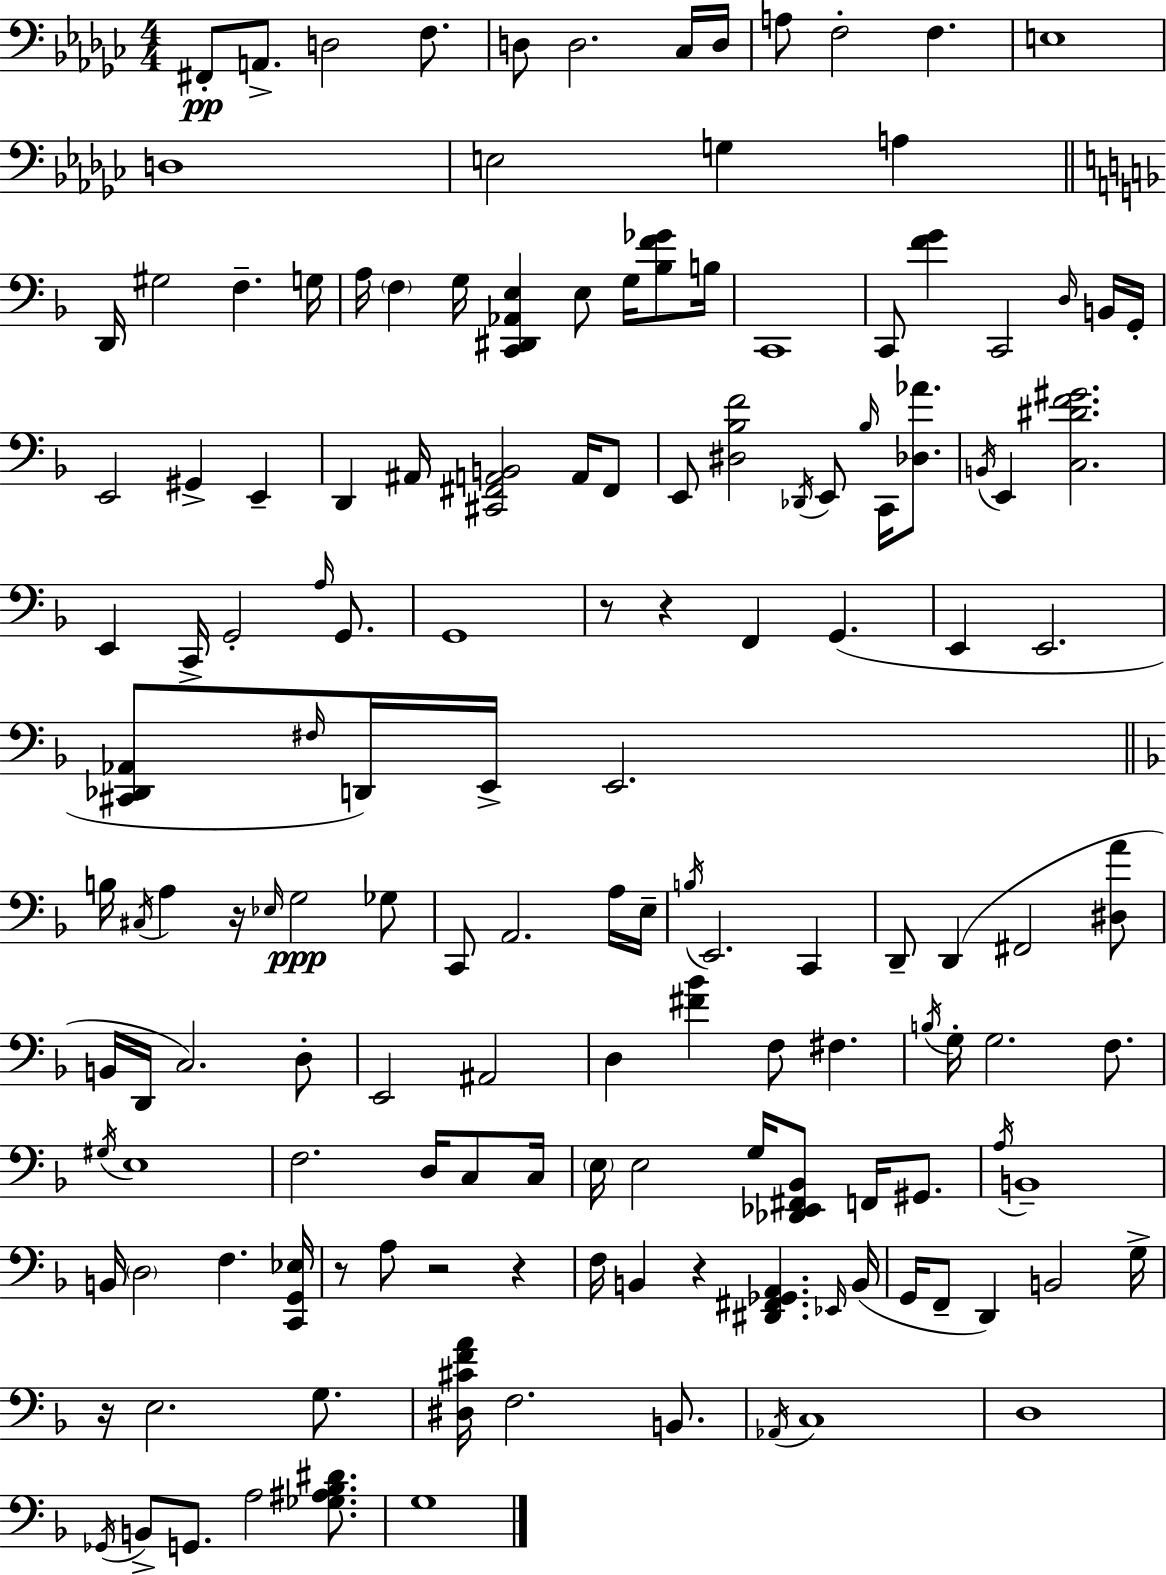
{
  \clef bass
  \numericTimeSignature
  \time 4/4
  \key ees \minor
  fis,8-.\pp a,8.-> d2 f8. | d8 d2. ces16 d16 | a8 f2-. f4. | e1 | \break d1 | e2 g4 a4 | \bar "||" \break \key f \major d,16 gis2 f4.-- g16 | a16 \parenthesize f4 g16 <c, dis, aes, e>4 e8 g16 <bes f' ges'>8 b16 | c,1 | c,8 <f' g'>4 c,2 \grace { d16 } b,16 g,16-. | \break e,2 gis,4-> e,4-- | d,4 ais,16 <cis, fis, a, b,>2 a,16 fis,8 | e,8 <dis bes f'>2 \acciaccatura { des,16 } e,8 \grace { bes16 } c,16 <des aes'>8. | \acciaccatura { b,16 } e,4 <c dis' f' gis'>2. | \break e,4 c,16-> g,2-. \grace { a16 } g,8. | g,1 | r8 r4 f,4 g,4.( | e,4 e,2. | \break <cis, des, aes,>8 \grace { fis16 }) d,16 e,16-> e,2. | \bar "||" \break \key d \minor b16 \acciaccatura { cis16 } a4 r16 \grace { ees16 } g2\ppp ges8 | c,8 a,2. a16 e16-- | \acciaccatura { b16 } e,2. c,4 | d,8-- d,4( fis,2 <dis a'>8 | \break b,16 d,16 c2.) d8-. | e,2 ais,2 | d4 <fis' bes'>4 f8 fis4. | \acciaccatura { b16 } g16-. g2. f8. | \break \acciaccatura { gis16 } e1 | f2. d16 c8 c16 | \parenthesize e16 e2 g16 <des, ees, fis, bes,>8 f,16 gis,8. | \acciaccatura { a16 } b,1-- | \break b,16 \parenthesize d2 f4. <c, g, ees>16 | r8 a8 r2 r4 | f16 b,4 r4 <dis, fis, ges, a,>4. \grace { ees,16 }( b,16 | g,16 f,8-- d,4) b,2 g16-> | \break r16 e2. g8. | <dis cis' f' a'>16 f2. b,8. | \acciaccatura { aes,16 } c1 | d1 | \break \acciaccatura { ges,16 } b,8-> g,8. a2 <ges ais bes dis'>8. | g1 | \bar "|."
}